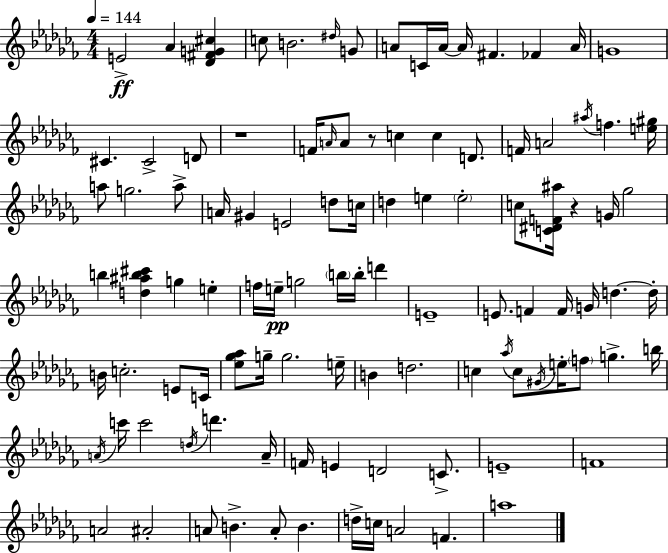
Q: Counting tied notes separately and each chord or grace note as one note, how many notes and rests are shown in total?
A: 105